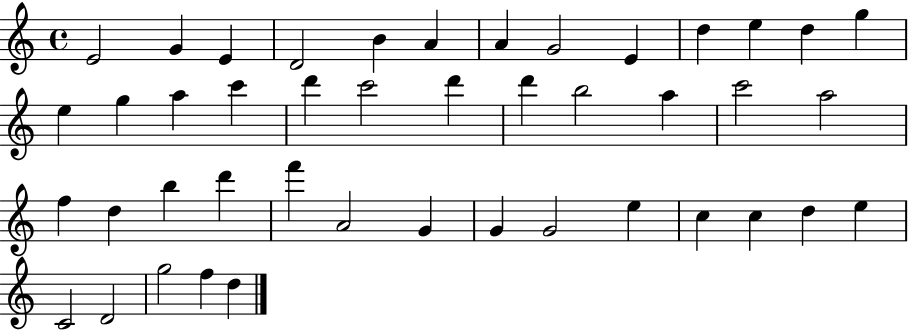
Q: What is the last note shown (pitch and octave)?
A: D5